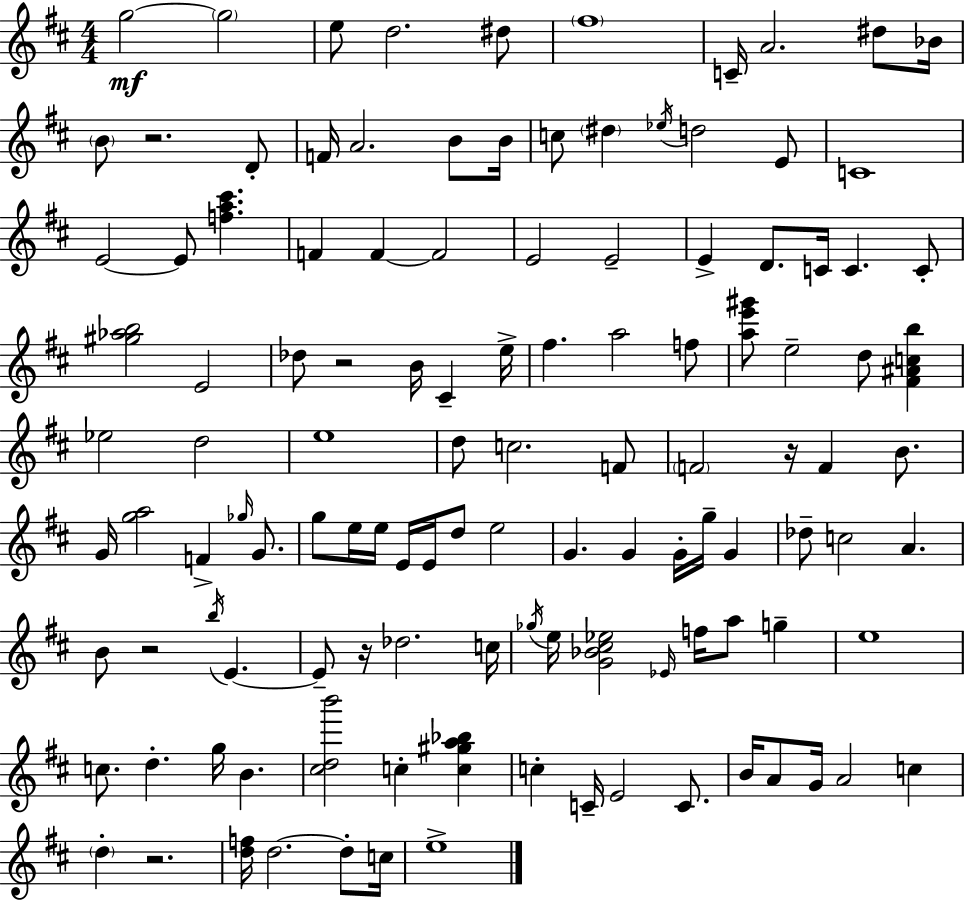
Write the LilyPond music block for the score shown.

{
  \clef treble
  \numericTimeSignature
  \time 4/4
  \key d \major
  g''2~\mf \parenthesize g''2 | e''8 d''2. dis''8 | \parenthesize fis''1 | c'16-- a'2. dis''8 bes'16 | \break \parenthesize b'8 r2. d'8-. | f'16 a'2. b'8 b'16 | c''8 \parenthesize dis''4 \acciaccatura { ees''16 } d''2 e'8 | c'1 | \break e'2~ e'8 <f'' a'' cis'''>4. | f'4 f'4~ f'2 | e'2 e'2-- | e'4-> d'8. c'16 c'4. c'8-. | \break <gis'' aes'' b''>2 e'2 | des''8 r2 b'16 cis'4-- e''16-> | fis''4. a''2 f''8 | <a'' e''' gis'''>8 e''2-- d''8 <fis' ais' c'' b''>4 | \break ees''2 d''2 | e''1 | d''8 c''2. f'8 | \parenthesize f'2 r16 f'4 b'8. | \break g'16 <g'' a''>2 f'4-> \grace { ges''16 } g'8. | g''8 e''16 e''16 e'16 e'16 d''8 e''2 | g'4. g'4 g'16-. g''16-- g'4 | des''8-- c''2 a'4. | \break b'8 r2 \acciaccatura { b''16 } e'4.~ | e'8-- r16 des''2. c''16 | \acciaccatura { ges''16 } e''16 <g' bes' cis'' ees''>2 \grace { ees'16 } f''16 a''8 g''4-- | e''1 | \break c''8. d''4.-. g''16 b'4. | <cis'' d'' b'''>2 c''4-. <c'' gis'' a'' bes''>4 | c''4-. c'16-- e'2 c'8. | b'16 a'8 g'16 a'2 c''4 | \break \parenthesize d''4-. r2. | <d'' f''>16 d''2.~ d''8-. c''16 | e''1-> | \bar "|."
}